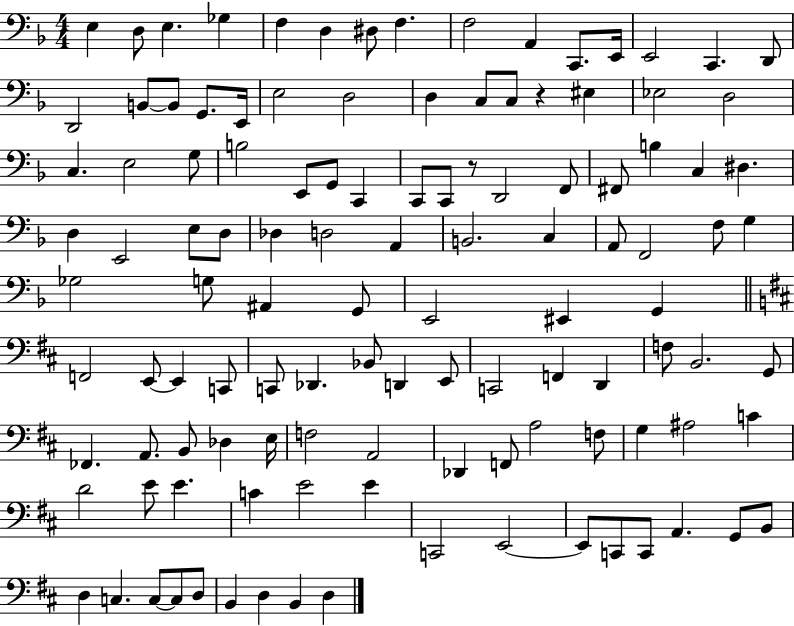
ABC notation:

X:1
T:
M:4/4
L:1/8
K:F clef=bass
E,2 D, E,3 _G,2 | F,2 D,2 ^D, F,3 | F,4 A,,2 C,,3/2 E,,/2 | E,,4 C,,3 D,, |
D,,4 =B,,- =B,, G,,3/2 E,,/2 | E,4 D,4 | D,2 C, C, z2 ^E,2 | _E,4 D,4 |
C,3 E,4 G, | =B,4 E,, G,, C,,2 | C,, C,, z D,,4 F,, | ^F,, =B,2 C,2 ^D,3 |
D,2 E,,4 E, D, | _D,2 =D,4 A,,2 | =B,,6 C,2 | A,, F,,4 F, G,2 |
_G,4 =G, ^A,,2 =G,, | E,,4 ^E,,2 G,,2 ||
K:Bm clef=bass
=F,,4 E,,- E,,2 =C,, | =C,, _D,,3 _B,, =D,,2 E,, | =C,,4 =F,,2 D,,2 | =F, B,,6 G,, |
_F,,3 A,,3/2 B,, _D,2 E,/2 | =F,4 A,,4 | _D,,2 =F,, A,4 =F, | G,2 ^A,4 =C2 |
D4 E E3 | =C2 E4 E2 | =C,,4 E,,4- | E,, =C,, =C,, A,,3 G,, B,, |
D,2 =C,3 =C,- =C, D, | B,,2 D,2 B,,2 D,2 |]